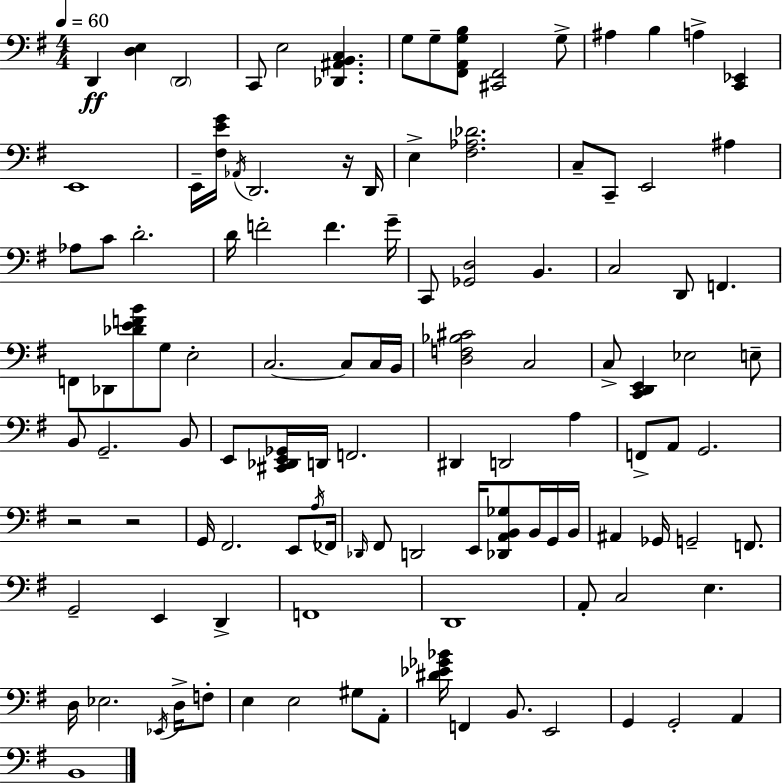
X:1
T:
M:4/4
L:1/8
Q:1/4=60
K:Em clef=bass
!ff!D,,2 [D,E,]2 D,,4 | C,, E,4 [_D,,^A,,B,,C,]3 | G, !tenuto!G, [F,,A,,G,B,] [^C,,F,,]4 !accent!G, | ^A,2 B,2 !accent!=A,2 [C,,_E,,]2 |
E,,8 | !tenuto!E,,/2 [F,EG]/2 {/_A,,/2} D,,6 z/2 D,,/2 | !accent!E,2 [F,_A,_D]6 | !tenuto!C, !tenuto!C,, E,,4 ^A,2 |
_A, C .D6 | D/2 .=F4 =F3 !tenuto!G/2 | C,, [_G,,D,]4 B,,3 | C,4 D,, =F,,3 |
=F,, _D,, [_DE=FB] G, .E,4 | C,6- C, C,/2 B,,/2 | [D,=F,_B,^C]4 =C,4 | !accent!C, [C,,D,,E,,]2 _E,4 !tenuto!=E, |
B,, !tenuto!G,,6 B,, | E,, [^C,,_D,,E,,_G,,]/2 =D,,/2 =F,,6 | ^D,,2 =D,,4 A,2 | !accent!=F,, A,, G,,6 |
z4 z4 | G,,/2 F,,6 E,, {/A,/2} _F,,/2 | {_D,,/2} F,, =D,,4 E,,/2 [_D,,A,,B,,_G,] B,,/2 =G,,/2 B,,/2 | ^A,,2 _G,,/2 !tenuto!=G,,4 =F,,3/2 |
!tenuto!G,,4 E,,2 !accent!D,,2 | =F,,8 | D,,8 | .A,, C,4 E,3 |
D,/2 _E,6 {/_E,,/2} !accent!D,/2 .=F, | E,2 E,4 ^G, .A,, | [^D_E_G_B]/2 =F,,2 =B,,3/2 =E,,4 | G,,2 .G,,4 A,,2 |
B,,8 |]